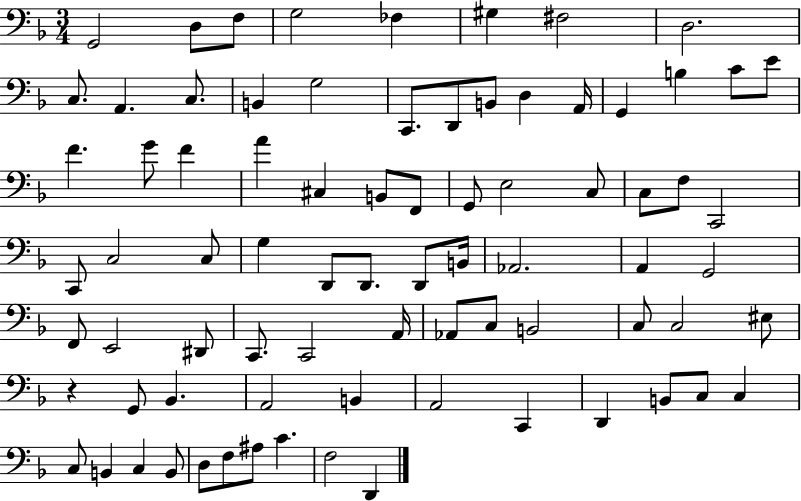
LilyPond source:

{
  \clef bass
  \numericTimeSignature
  \time 3/4
  \key f \major
  g,2 d8 f8 | g2 fes4 | gis4 fis2 | d2. | \break c8. a,4. c8. | b,4 g2 | c,8. d,8 b,8 d4 a,16 | g,4 b4 c'8 e'8 | \break f'4. g'8 f'4 | a'4 cis4 b,8 f,8 | g,8 e2 c8 | c8 f8 c,2 | \break c,8 c2 c8 | g4 d,8 d,8. d,8 b,16 | aes,2. | a,4 g,2 | \break f,8 e,2 dis,8 | c,8. c,2 a,16 | aes,8 c8 b,2 | c8 c2 eis8 | \break r4 g,8 bes,4. | a,2 b,4 | a,2 c,4 | d,4 b,8 c8 c4 | \break c8 b,4 c4 b,8 | d8 f8 ais8 c'4. | f2 d,4 | \bar "|."
}